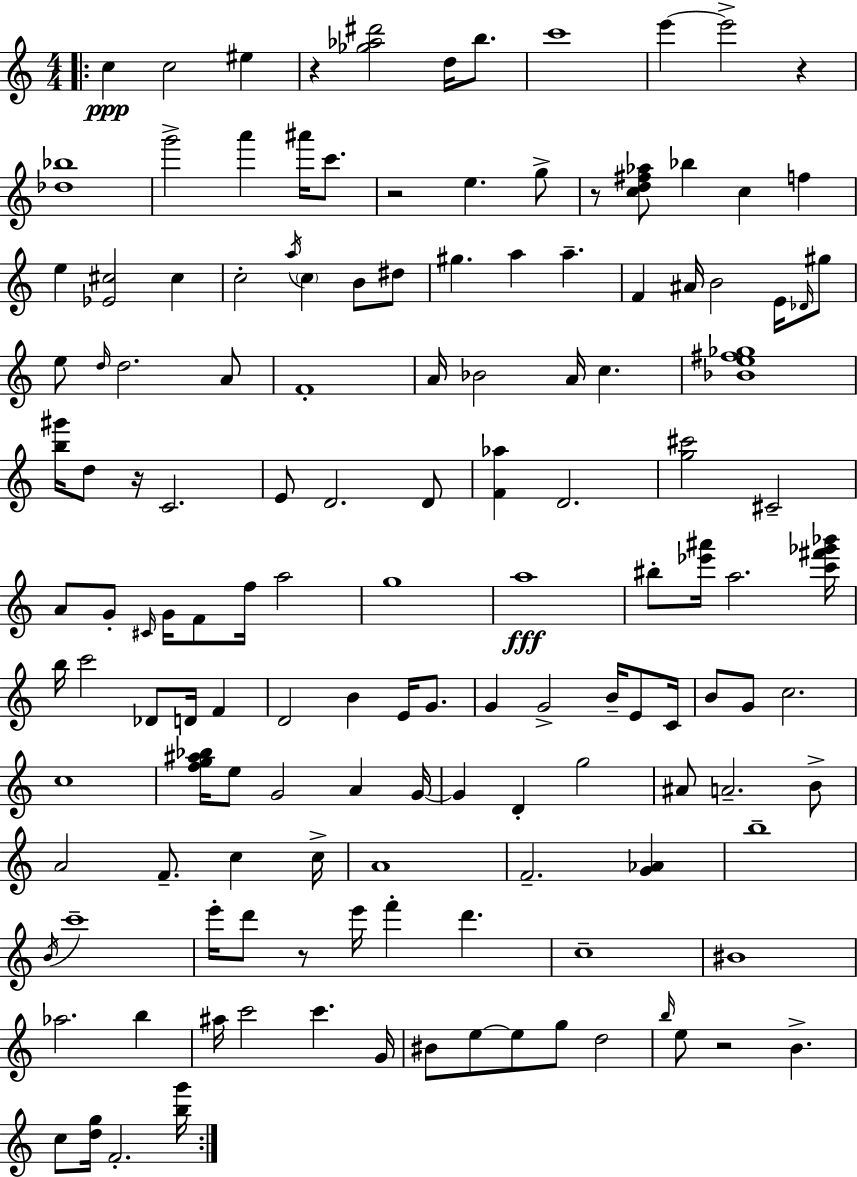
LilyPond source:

{
  \clef treble
  \numericTimeSignature
  \time 4/4
  \key a \minor
  \repeat volta 2 { \bar ".|:" c''4\ppp c''2 eis''4 | r4 <ges'' aes'' dis'''>2 d''16 b''8. | c'''1 | e'''4~ e'''2-> r4 | \break <des'' bes''>1 | g'''2-> a'''4 ais'''16 c'''8. | r2 e''4. g''8-> | r8 <c'' d'' fis'' aes''>8 bes''4 c''4 f''4 | \break e''4 <ees' cis''>2 cis''4 | c''2-. \acciaccatura { a''16 } \parenthesize c''4 b'8 dis''8 | gis''4. a''4 a''4.-- | f'4 ais'16 b'2 e'16 \grace { des'16 } gis''8 | \break e''8 \grace { d''16 } d''2. a'8 | f'1-. | a'16 bes'2 a'16 c''4. | <bes' e'' fis'' ges''>1 | \break <b'' gis'''>16 d''8 r16 c'2. | e'8 d'2. d'8 | <f' aes''>4 d'2. | <g'' cis'''>2 cis'2-- | \break a'8 g'8-. \grace { cis'16 } g'16 f'8 f''16 a''2 | g''1 | a''1\fff | bis''8-. <ees''' ais'''>16 a''2. <c''' fis''' ges''' bes'''>16 | \break b''16 c'''2 des'8 d'16 f'4 | d'2 b'4 e'16 g'8. | g'4 g'2-> b'16-- e'8 c'16 | b'8 g'8 c''2. | \break c''1 | <f'' g'' ais'' bes''>16 e''8 g'2 a'4 g'16~ | g'4 d'4-. g''2 | ais'8 a'2.-- b'8-> | \break a'2 f'8.-- c''4 c''16-> | a'1 | f'2.-- <g' aes'>4 | b''1-- | \break \acciaccatura { b'16 } c'''1-- | e'''16-. d'''8 r8 e'''16 f'''4-. d'''4. | c''1-- | bis'1 | \break aes''2. b''4 | ais''16 c'''2 c'''4. g'16 | bis'8 e''8~ e''8 g''8 d''2 | \grace { b''16 } e''8 r2 b'4.-> | \break c''8 <d'' g''>16 f'2.-. <b'' g'''>16 | }
}